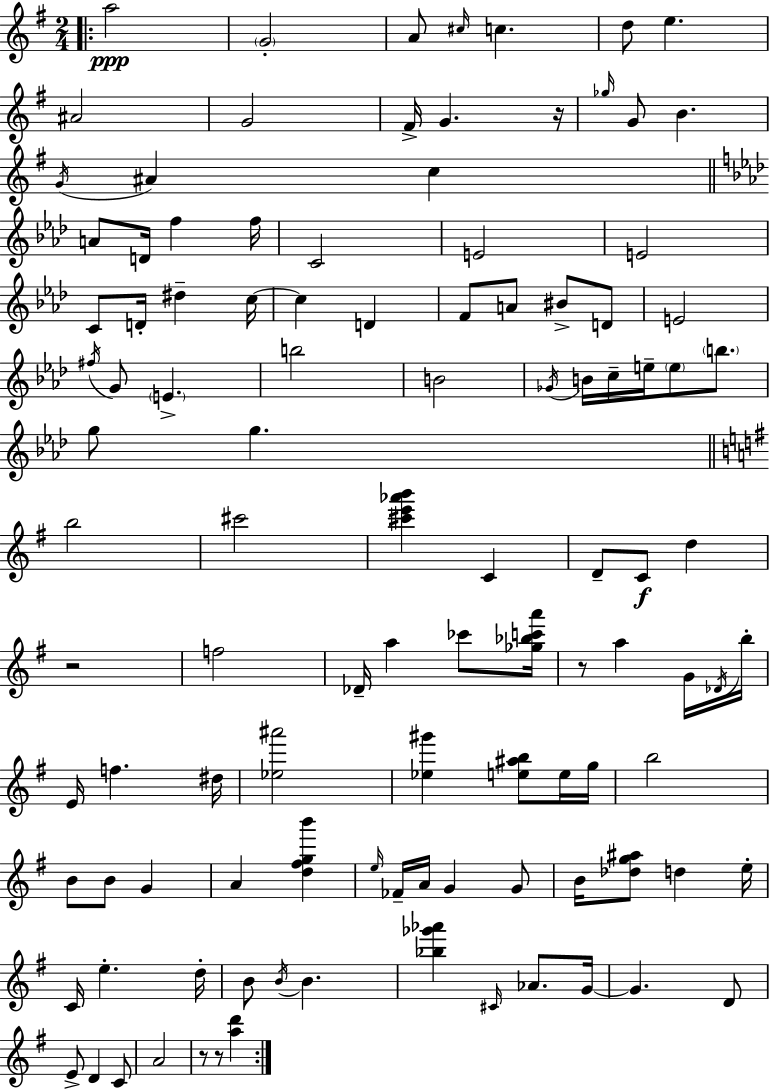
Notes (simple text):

A5/h G4/h A4/e {C#5/s} C5/q. D5/e E5/q. A#4/h G4/h F#4/s G4/q. R/s {Gb5/s} G4/e B4/q. {G4/s} A#4/q C5/q A4/e D4/s F5/q F5/s C4/h E4/h E4/h C4/e D4/s D#5/q C5/s C5/q D4/q F4/e A4/e B#4/e D4/e E4/h {F#5/s} G4/e E4/q. B5/h B4/h {Gb4/s} B4/s C5/s E5/s E5/e B5/e. G5/e G5/q. B5/h C#6/h [C#6,E6,Ab6,B6]/q C4/q D4/e C4/e D5/q R/h F5/h Db4/s A5/q Cb6/e [Gb5,Bb5,C6,A6]/s R/e A5/q G4/s {Db4/s} B5/s E4/s F5/q. D#5/s [Eb5,A#6]/h [Eb5,G#6]/q [E5,A#5,B5]/e E5/s G5/s B5/h B4/e B4/e G4/q A4/q [D5,F#5,G5,B6]/q {E5/s} Fb4/s A4/s G4/q G4/e B4/s [Db5,G5,A#5]/e D5/q E5/s C4/s E5/q. D5/s B4/e {B4/s} B4/q. [Bb5,Gb6,Ab6]/q {C#4/s} Ab4/e. G4/s G4/q. D4/e E4/e D4/q C4/e A4/h R/e R/e [A5,D6]/q